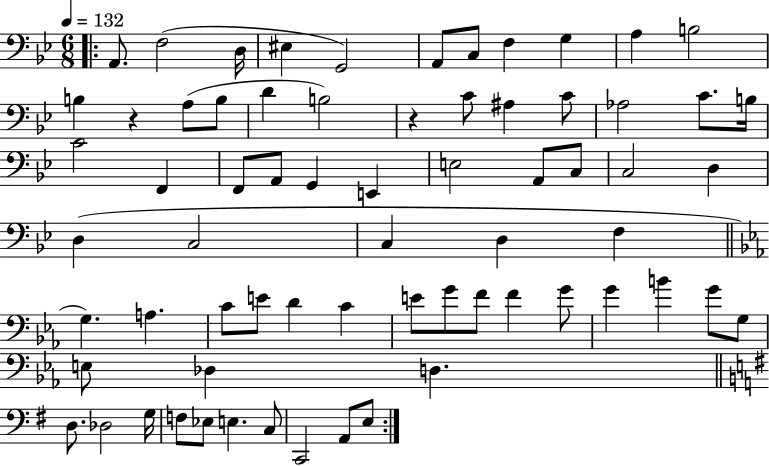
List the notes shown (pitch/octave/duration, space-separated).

A2/e. F3/h D3/s E#3/q G2/h A2/e C3/e F3/q G3/q A3/q B3/h B3/q R/q A3/e B3/e D4/q B3/h R/q C4/e A#3/q C4/e Ab3/h C4/e. B3/s C4/h F2/q F2/e A2/e G2/q E2/q E3/h A2/e C3/e C3/h D3/q D3/q C3/h C3/q D3/q F3/q G3/q. A3/q. C4/e E4/e D4/q C4/q E4/e G4/e F4/e F4/q G4/e G4/q B4/q G4/e G3/e E3/e Db3/q D3/q. D3/e. Db3/h G3/s F3/e Eb3/e E3/q. C3/e C2/h A2/e E3/e